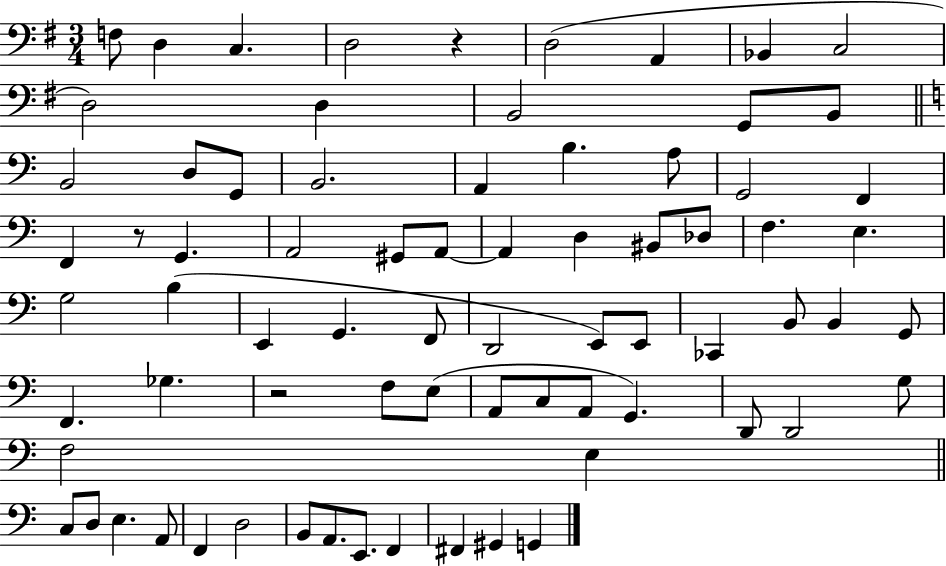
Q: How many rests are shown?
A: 3